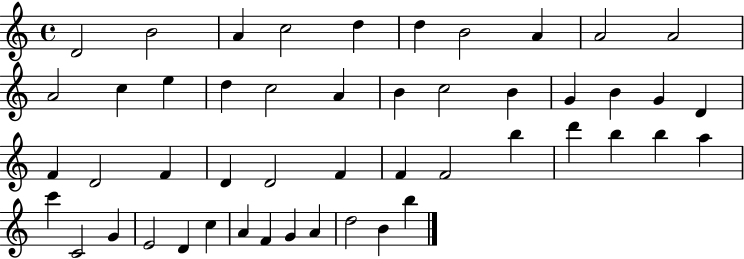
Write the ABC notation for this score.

X:1
T:
M:C
L:1/8
K:C
D4 B4 | A2 c4 d2 | d2 B4 A2 | A4 A4 |
A4 c2 e2 | d2 c4 A2 | B2 c4 B2 | G2 B2 G2 D2 |
F2 D4 F2 | D2 D4 F2 | F2 F4 b2 | d'2 b2 b2 a2 |
c'2 C4 G2 | E4 D2 c2 | A2 F2 G2 A2 | d4 B2 b2 |]